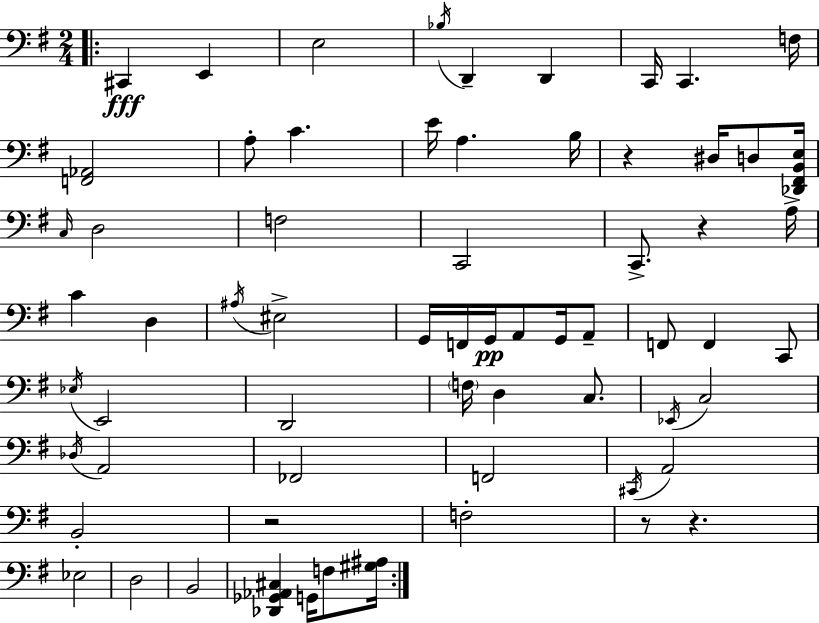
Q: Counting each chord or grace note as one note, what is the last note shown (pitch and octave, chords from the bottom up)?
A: [G#3,A#3]